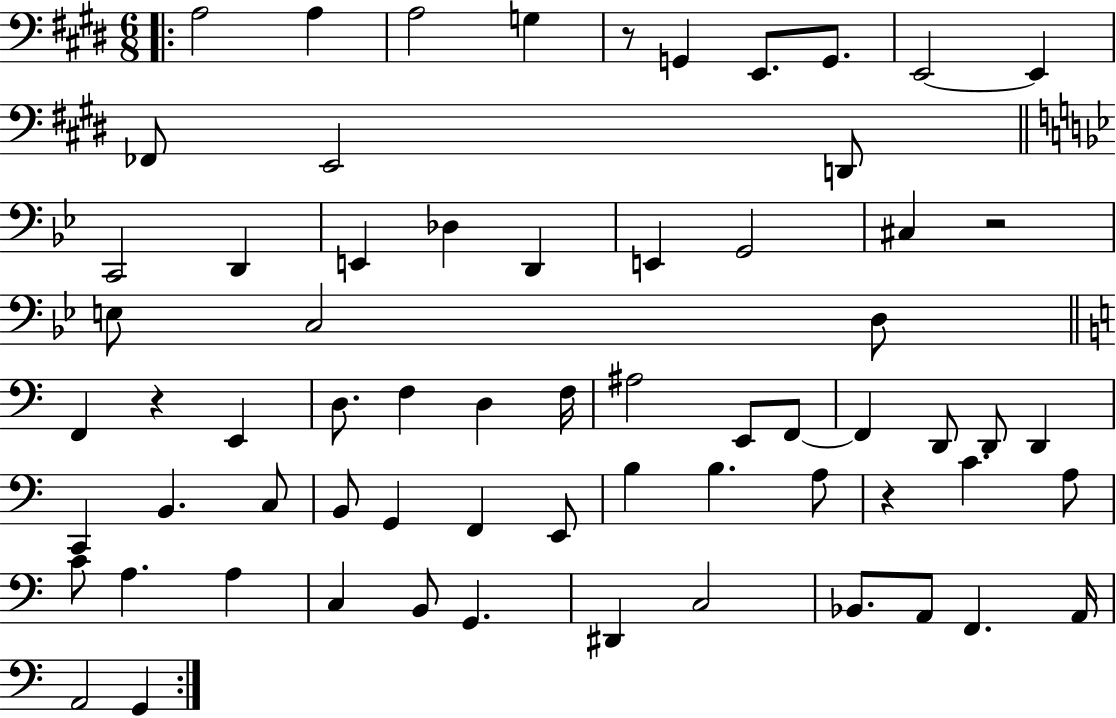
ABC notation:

X:1
T:
M:6/8
L:1/8
K:E clef=bass
|: A,4 A,2 | A,4 =G,2 | z =G,,2 E,,3/2 =G,,3/2 | E,,4- E,,2 |
_F,, E,,4 =D,, ||
K:Gm clef=bass
C,,4 D,,2 | =E,,2 _D,2 =D,,2 | =E,,2 G,,4 | ^C,2 z4 |
=E, C,4 D, ||
K:Am clef=bass
F,,2 z2 E,,2 | D,3/2 F,2 D,2 F,/2 | ^A,4 E,, F,,- | F,,2 D,, D,, D,,2 |
C,,2 B,,3 C, | B,, G,,2 F,,2 E,, | B,2 B,3 A, | z2 C3 A, |
C A,3 A,2 | C,2 B,, G,,3 | ^D,,2 C,4 | _B,,3/2 A,, F,,3 A,,/2 |
A,,4 G,,2 :|